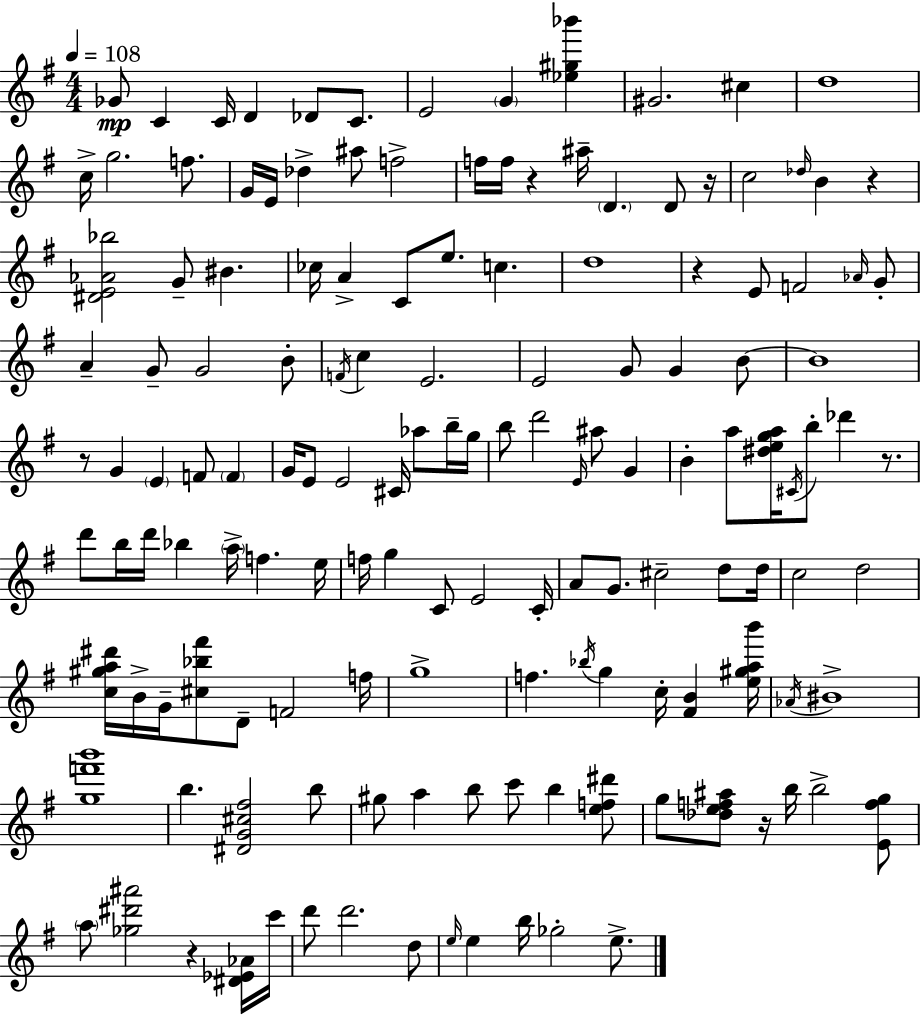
{
  \clef treble
  \numericTimeSignature
  \time 4/4
  \key e \minor
  \tempo 4 = 108
  ges'8\mp c'4 c'16 d'4 des'8 c'8. | e'2 \parenthesize g'4 <ees'' gis'' bes'''>4 | gis'2. cis''4 | d''1 | \break c''16-> g''2. f''8. | g'16 e'16 des''4-> ais''8 f''2-> | f''16 f''16 r4 ais''16-- \parenthesize d'4. d'8 r16 | c''2 \grace { des''16 } b'4 r4 | \break <dis' e' aes' bes''>2 g'8-- bis'4. | ces''16 a'4-> c'8 e''8. c''4. | d''1 | r4 e'8 f'2 \grace { aes'16 } g'8-. | \break a'4-- g'8-- g'2 b'8-. | \acciaccatura { f'16 } c''4 e'2. | e'2 g'8 g'4 b'8~ | b'1 | \break r8 g'4 \parenthesize e'4 f'8 \parenthesize f'4 | g'16 e'8 e'2 cis'16 aes''8 b''16-- g''16 | b''8 d'''2 \grace { e'16 } ais''8 g'4 | b'4-. a''8 <dis'' e'' g'' a''>16 \acciaccatura { cis'16 } b''8-. des'''4 r8. | \break d'''8 b''16 d'''16 bes''4 \parenthesize a''16-> f''4. e''16 | f''16 g''4 c'8 e'2 c'16-. | a'8 g'8. cis''2-- d''8 d''16 | c''2 d''2 | \break <c'' gis'' a'' dis'''>16 b'16-> g'16-- <cis'' bes'' fis'''>8 d'8-- f'2 f''16 | g''1-> | f''4. \acciaccatura { bes''16 } g''4 c''16-. <fis' b'>4 <e'' gis'' a'' b'''>16 | \acciaccatura { aes'16 } bis'1-> | \break <g'' f''' b'''>1 | b''4. <dis' g' cis'' fis''>2 b''8 | gis''8 a''4 b''8 c'''8 b''4 <e'' f'' dis'''>8 | g''8 <des'' e'' f'' ais''>8 r16 b''16 b''2-> <e' f'' g''>8 | \break \parenthesize a''8 <ges'' dis''' ais'''>2 r4 <dis' ees' aes'>16 c'''16 | d'''8 d'''2. d''8 | \grace { e''16 } e''4 b''16 ges''2-. e''8.-> | \bar "|."
}